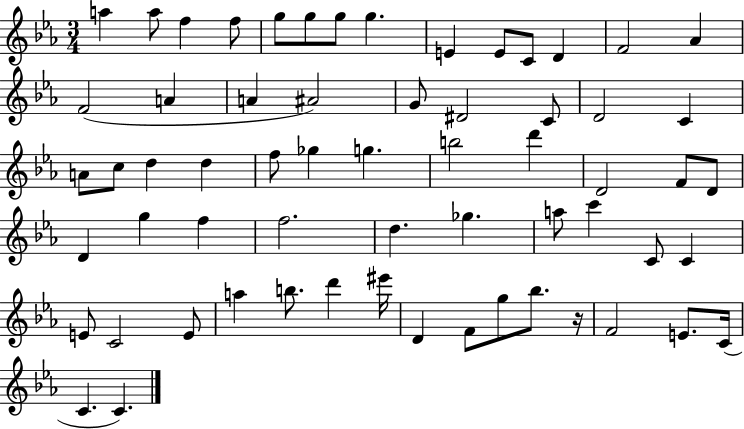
{
  \clef treble
  \numericTimeSignature
  \time 3/4
  \key ees \major
  a''4 a''8 f''4 f''8 | g''8 g''8 g''8 g''4. | e'4 e'8 c'8 d'4 | f'2 aes'4 | \break f'2( a'4 | a'4 ais'2) | g'8 dis'2 c'8 | d'2 c'4 | \break a'8 c''8 d''4 d''4 | f''8 ges''4 g''4. | b''2 d'''4 | d'2 f'8 d'8 | \break d'4 g''4 f''4 | f''2. | d''4. ges''4. | a''8 c'''4 c'8 c'4 | \break e'8 c'2 e'8 | a''4 b''8. d'''4 eis'''16 | d'4 f'8 g''8 bes''8. r16 | f'2 e'8. c'16( | \break c'4. c'4.) | \bar "|."
}